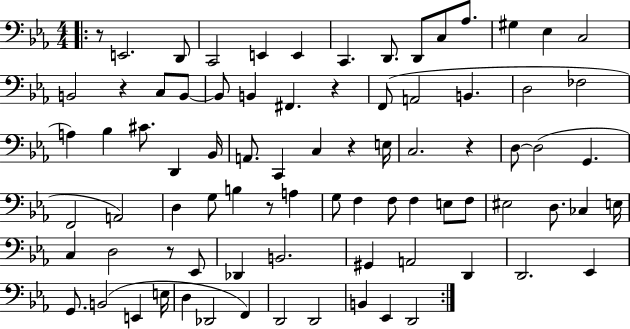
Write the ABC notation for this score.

X:1
T:
M:4/4
L:1/8
K:Eb clef=bass
|: z =E,,6 D,, | C,,4 =E,,2 =E,,2 | C,,3 D,,3/2 D,, C, A,3/2 | ^G,2 E,2 C,4 |
=B,,4 z2 C, =B,,- | =B,, =B,,2 ^F,,3 z2 | (F,, =A,,4 =B,,3 | D,4 _F,4 |
=A,2) B,2 ^C3/2 D,,2 B,,/2 | =A,,3/2 C,,2 C,2 z2 =E,/2 | C,6 z2 | D,- (D,4 G,,3 |
F,,4 =A,,4) | D,2 G, =B,2 z =A,2 | G, F,2 F, F,2 =E, F, | ^E,4 D,3/2 _C,2 =E,/2 |
C,2 D,4 z E,, | _D,,2 =B,,6 | ^G,,2 =A,,4 D,,2 | D,,6 E,,2 |
G,,3/2 (=B,,4 =E,,2 =E,/2 | D,2 _D,,4 F,,2) | D,,4 D,,4 | =B,,2 E,,2 D,,4 :|